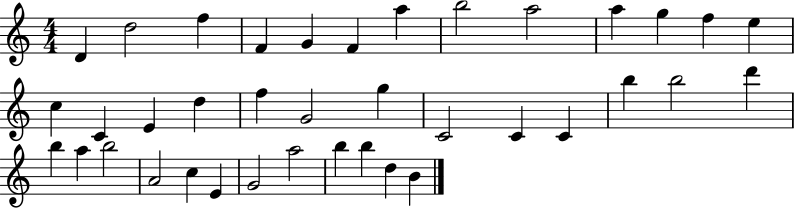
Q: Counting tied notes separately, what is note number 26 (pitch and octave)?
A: D6